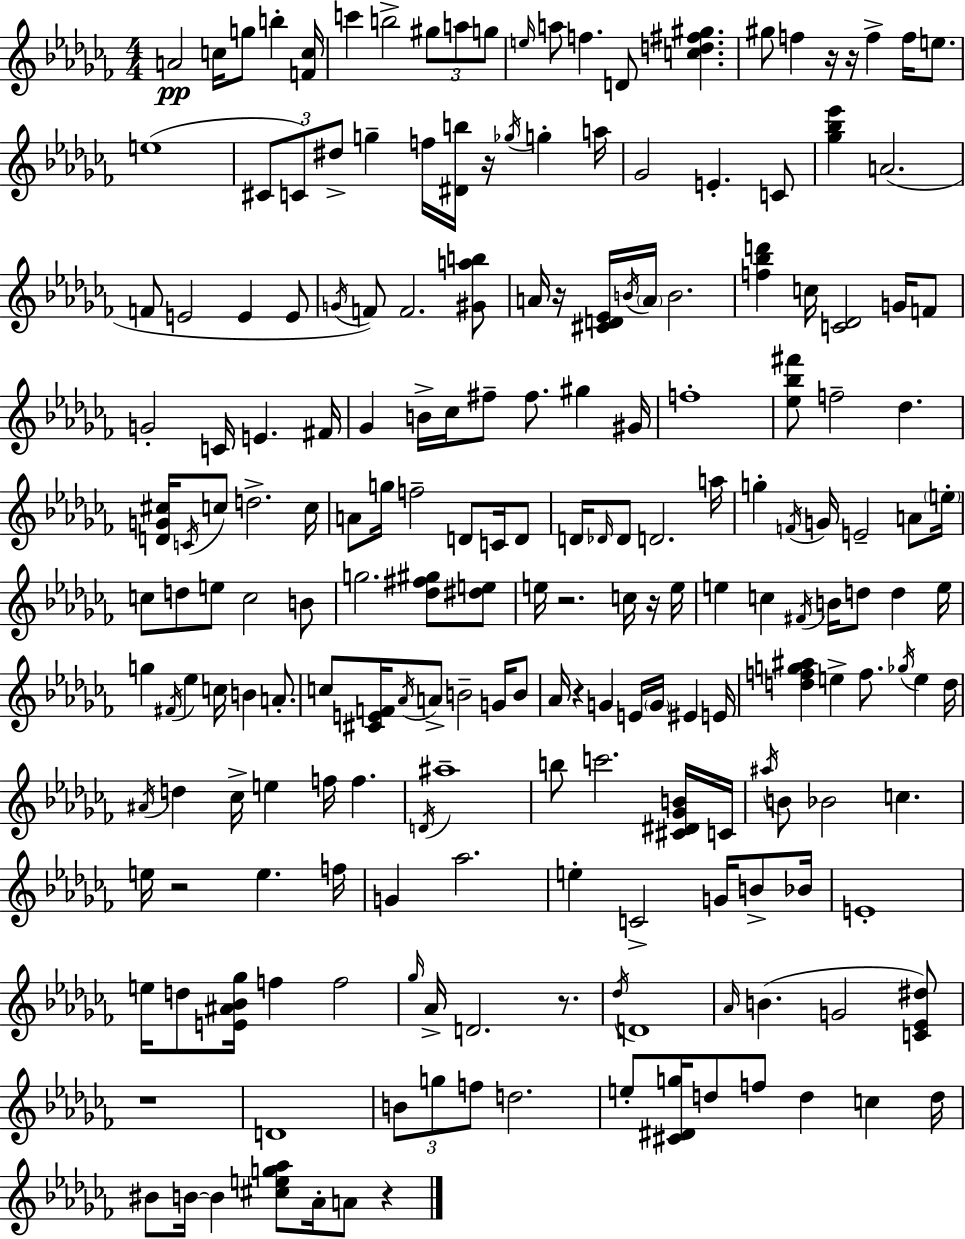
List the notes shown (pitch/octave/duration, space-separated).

A4/h C5/s G5/e B5/q [F4,C5]/s C6/q B5/h 3(G#5/e A5/e G5/e) {E5/s} A5/e F5/q. D4/e [C5,D5,F#5,G#5]/q. G#5/e F5/q R/s R/s F5/q F5/s E5/e. E5/w 3(C#4/e C4/e D#5/e) G5/q F5/s [D#4,B5]/s R/s {Gb5/s} G5/q A5/s Gb4/h E4/q. C4/e [Gb5,Bb5,Eb6]/q A4/h. F4/e E4/h E4/q E4/e {G4/s} F4/e F4/h. [G#4,A5,B5]/e A4/s R/s [C#4,D4,Eb4]/s {B4/s} A4/s B4/h. [F5,Bb5,D6]/q C5/s [C4,Db4]/h G4/s F4/e G4/h C4/s E4/q. F#4/s Gb4/q B4/s Cb5/s F#5/e F#5/e. G#5/q G#4/s F5/w [Eb5,Bb5,F#6]/e F5/h Db5/q. [D4,G4,C#5]/s {C4/s} C5/e D5/h. C5/s A4/e G5/s F5/h D4/e C4/s D4/e D4/s {Db4/s} Db4/e D4/h. A5/s G5/q {F4/s} G4/s E4/h A4/e E5/s C5/e D5/e E5/e C5/h B4/e G5/h. [Db5,F#5,G#5]/e [D#5,E5]/e E5/s R/h. C5/s R/s E5/s E5/q C5/q {F#4/s} B4/s D5/e D5/q E5/s G5/q {F#4/s} Eb5/q C5/s B4/q A4/e. C5/e [C#4,E4,F4]/s {Ab4/s} A4/e B4/h G4/s B4/e Ab4/s R/q G4/q E4/s G4/s E#4/q E4/s [D5,F5,G5,A#5]/q E5/q F5/e. {Gb5/s} E5/q D5/s {A#4/s} D5/q Cb5/s E5/q F5/s F5/q. {D4/s} A#5/w B5/e C6/h. [C#4,D#4,Gb4,B4]/s C4/s {A#5/s} B4/e Bb4/h C5/q. E5/s R/h E5/q. F5/s G4/q Ab5/h. E5/q C4/h G4/s B4/e Bb4/s E4/w E5/s D5/e [E4,A#4,Bb4,Gb5]/s F5/q F5/h {Gb5/s} Ab4/s D4/h. R/e. {Db5/s} D4/w {Ab4/s} B4/q. G4/h [C4,Eb4,D#5]/e R/w D4/w 3(B4/e G5/e F5/e) D5/h. E5/e [C#4,D#4,G5]/s D5/e F5/e D5/q C5/q D5/s B#4/e B4/s B4/q [C#5,E5,G5,Ab5]/e Ab4/s A4/e R/q